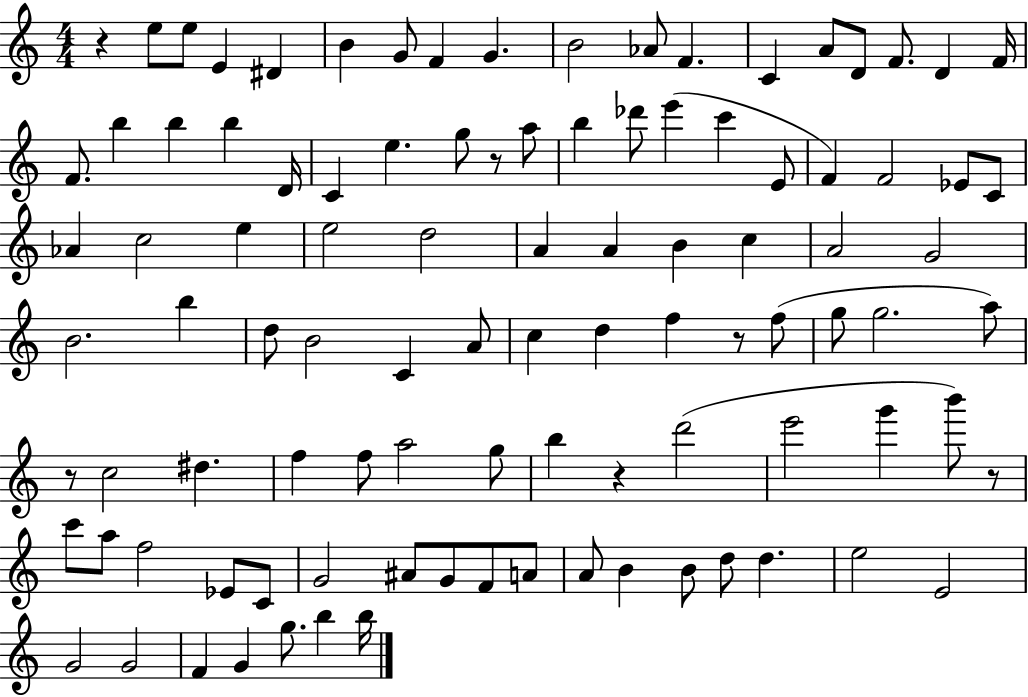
X:1
T:
M:4/4
L:1/8
K:C
z2 e e E2 ^D2 | B2 G F2 G3 | B4 _A F3 | C2 A D F3/2 D2 F/2 |
F3/2 b2 b2 b2 D/2 | C2 e3 g z a | b2 _d' (e'2 c'2 E | F2) F4 _E C |
_A2 c4 e2 | e4 d4 | A2 A2 B2 c2 | A4 G4 |
B6 b2 | d B4 C2 A | c2 d2 f2 z (f | g g6 a) |
z c4 ^d3 | f2 f a4 g | b2 z2 (d'4 | e'4 g'2 b') z |
c' a f4 _E C | G4 ^A G F =A | A B2 B d d3 | e4 E4 |
G4 G4 | F2 G2 g3/2 b2 b/2 |]